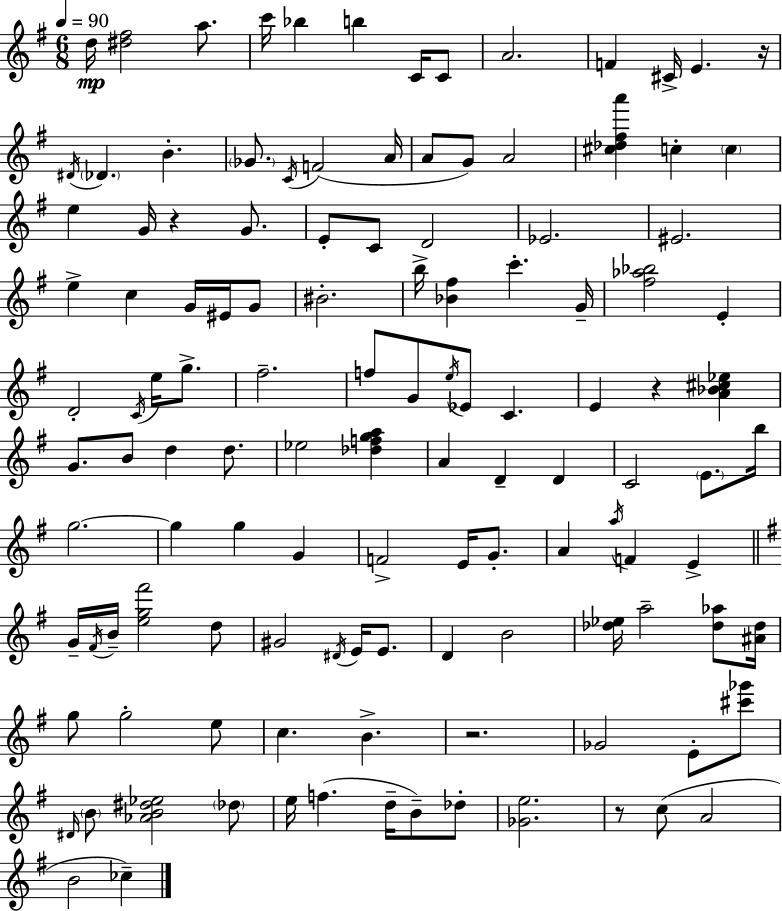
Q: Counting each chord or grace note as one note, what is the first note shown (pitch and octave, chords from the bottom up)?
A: D5